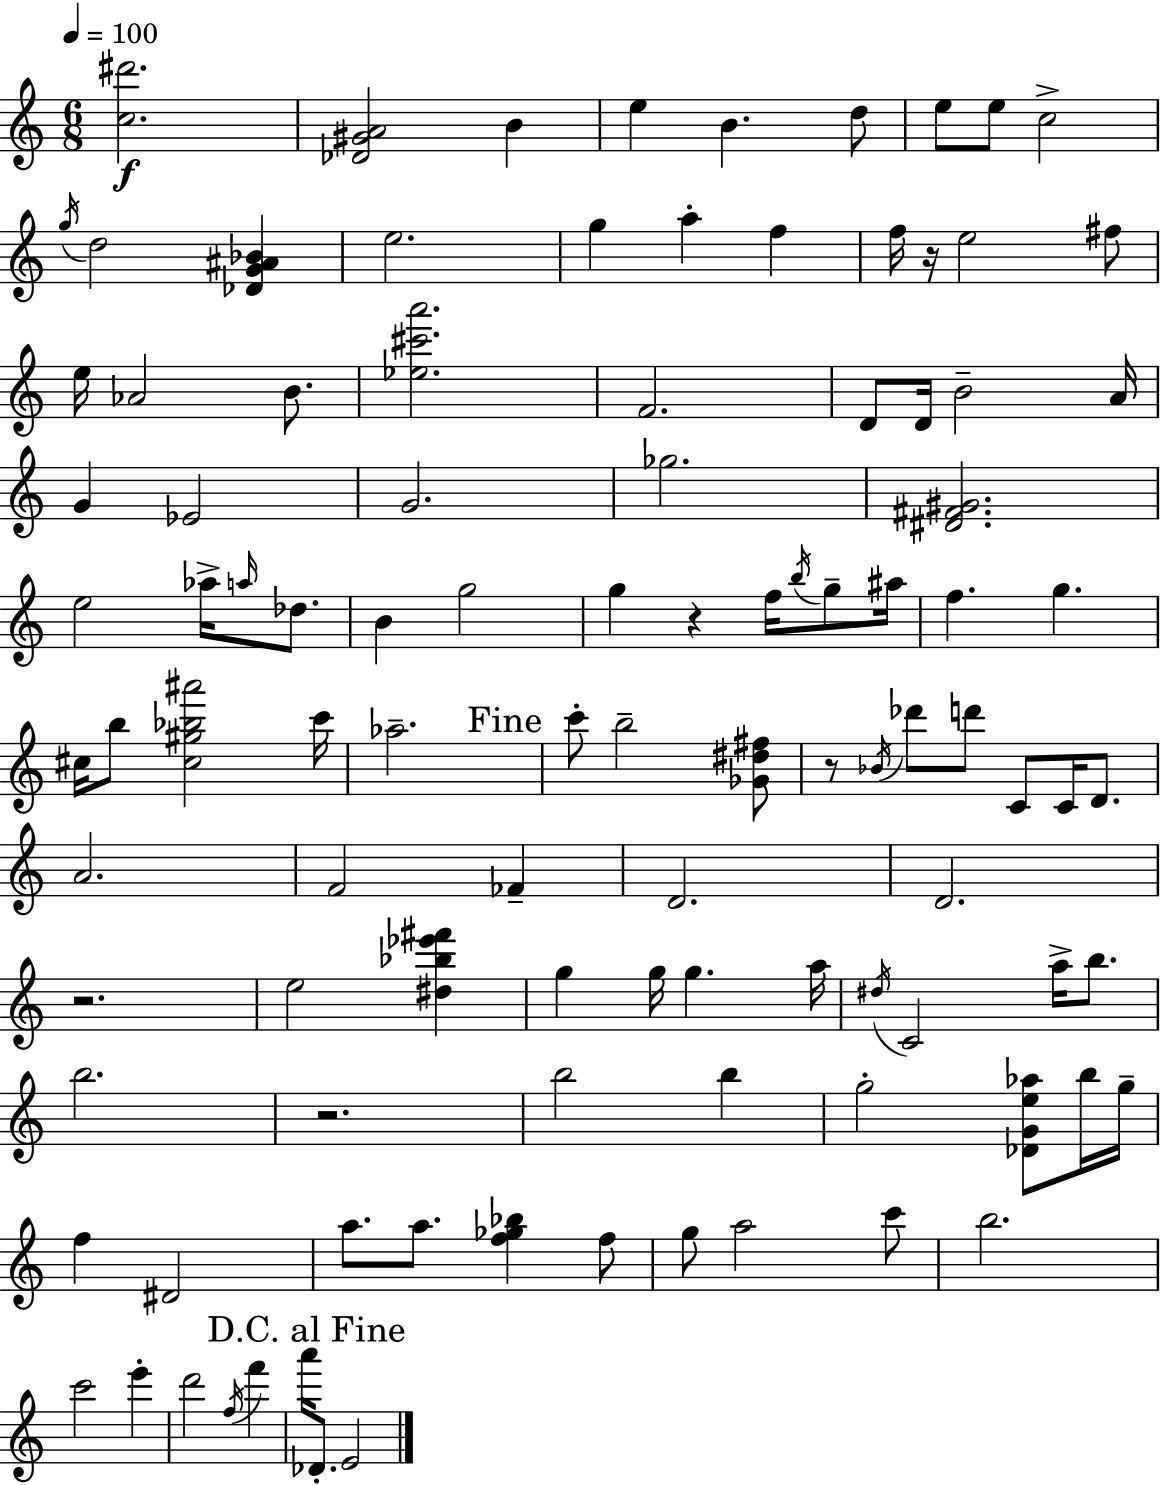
[C5,D#6]/h. [Db4,G#4,A4]/h B4/q E5/q B4/q. D5/e E5/e E5/e C5/h {G5/s} D5/h [Db4,G4,A#4,Bb4]/q E5/h. G5/q A5/q F5/q F5/s R/s E5/h F#5/e E5/s Ab4/h B4/e. [Eb5,C#6,A6]/h. F4/h. D4/e D4/s B4/h A4/s G4/q Eb4/h G4/h. Gb5/h. [D#4,F#4,G#4]/h. E5/h Ab5/s {A5/s} Db5/e. B4/q G5/h G5/q R/q F5/s {B5/s} G5/e A#5/s F5/q. G5/q. C#5/s B5/e [C#5,G#5,Bb5,A#6]/h C6/s Ab5/h. C6/e B5/h [Gb4,D#5,F#5]/e R/e {Bb4/s} Db6/e D6/e C4/e C4/s D4/e. A4/h. F4/h Fb4/q D4/h. D4/h. R/h. E5/h [D#5,Bb5,Eb6,F#6]/q G5/q G5/s G5/q. A5/s {D#5/s} C4/h A5/s B5/e. B5/h. R/h. B5/h B5/q G5/h [Db4,G4,E5,Ab5]/e B5/s G5/s F5/q D#4/h A5/e. A5/e. [F5,Gb5,Bb5]/q F5/e G5/e A5/h C6/e B5/h. C6/h E6/q D6/h {F5/s} F6/q A6/s Db4/e. E4/h